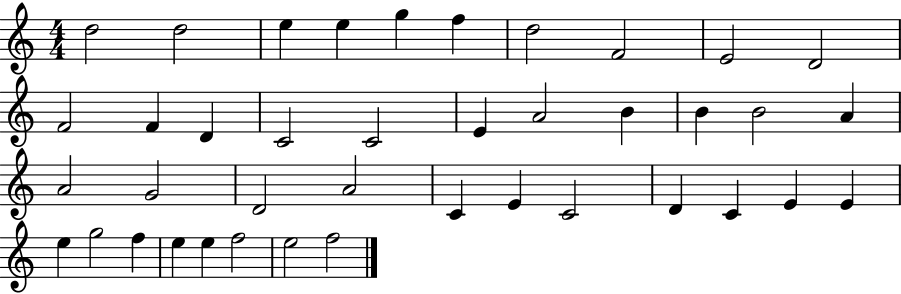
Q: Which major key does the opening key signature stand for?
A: C major